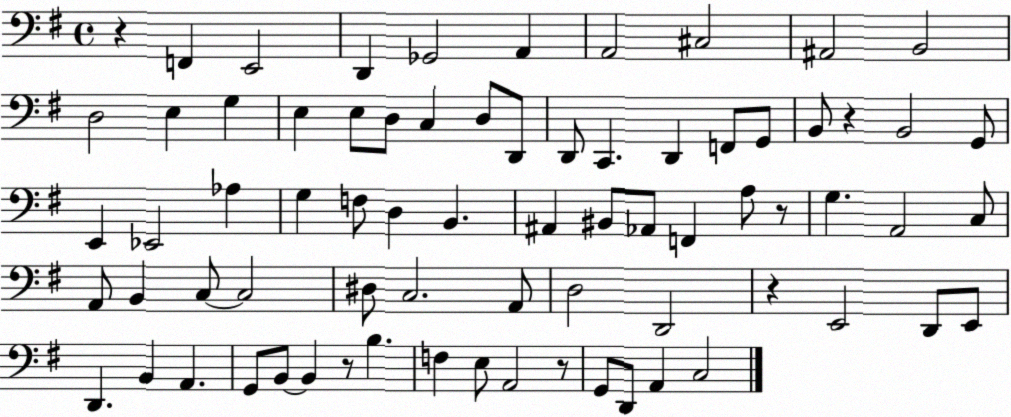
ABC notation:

X:1
T:
M:C
L:1/8
K:G clef=bass
z2 =F,,2 E,,4 | D,,2 _G,,4 A,,2 | A,,4 ^C,4 | ^A,,4 B,,4 |
D,4 E,2 G,2 | E,2 E, D, C,2 D, D,, | D,, C,,3 D,,2 =F,, G,, | B,, z2 B,,4 G,, |
E,,2 _E,,4 _A,2 | G,2 =F, D,2 B,,3 | ^A,,2 ^B,, _A,, =F,,2 =A, z | G,3 A,,4 C, |
A,, B,,2 C,- C,4 | ^D, C,6 A,, | D,4 D,,4 | z2 E,,4 D,, E,, |
D,,3 B,,2 A,,3 | G,, B,,- B,,2 z B,3 | =F,2 E, A,,4 z | G,, D,, A,,2 C,4 |]